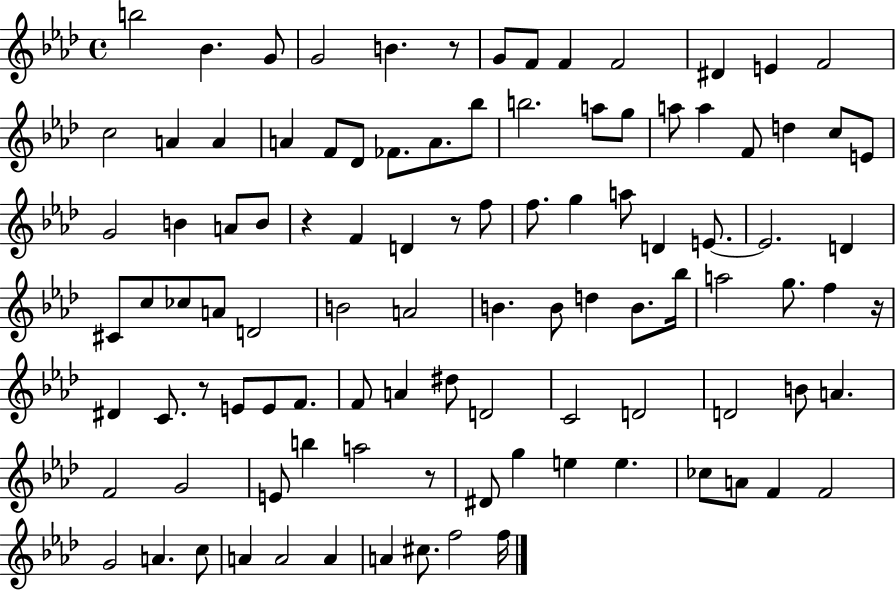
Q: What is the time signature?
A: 4/4